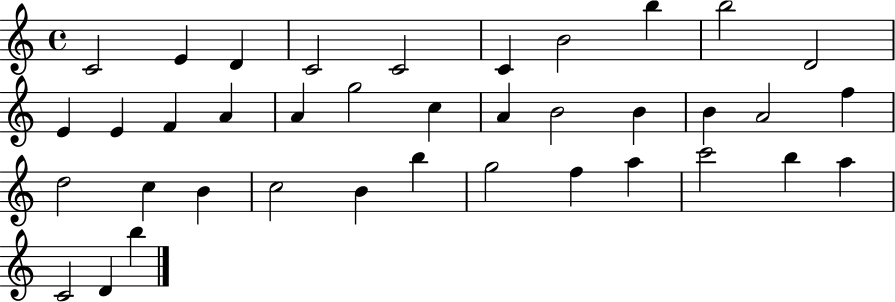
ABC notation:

X:1
T:
M:C
L:1/8
K:C
C4 E2 D2 | C4 C4 | C2 B4 b2 | b4 D4 |
E2 E2 F2 A2 | A2 g4 c2 | A2 B4 B2 | B2 A4 f2 |
d4 c2 B2 | c4 B2 b2 | g4 f2 a2 | c'4 b2 a2 |
C4 D2 b2 |]